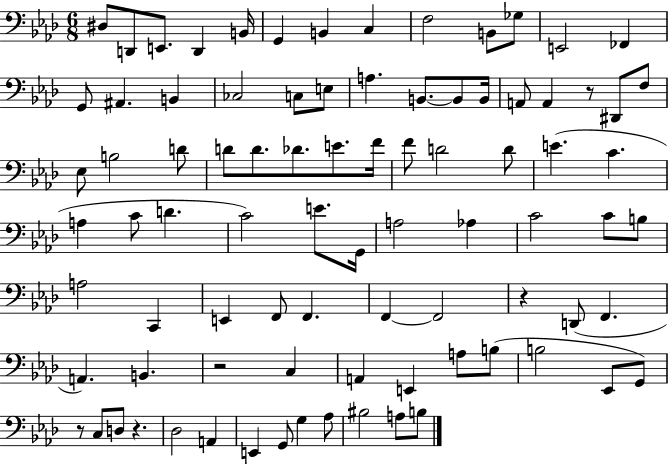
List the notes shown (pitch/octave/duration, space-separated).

D#3/e D2/e E2/e. D2/q B2/s G2/q B2/q C3/q F3/h B2/e Gb3/e E2/h Fb2/q G2/e A#2/q. B2/q Cb3/h C3/e E3/e A3/q. B2/e. B2/e B2/s A2/e A2/q R/e D#2/e F3/e Eb3/e B3/h D4/e D4/e D4/e. Db4/e. E4/e. F4/s F4/e D4/h D4/e E4/q. C4/q. A3/q C4/e D4/q. C4/h E4/e. G2/s A3/h Ab3/q C4/h C4/e B3/e A3/h C2/q E2/q F2/e F2/q. F2/q F2/h R/q D2/e F2/q. A2/q. B2/q. R/h C3/q A2/q E2/q A3/e B3/e B3/h Eb2/e G2/e R/e C3/e D3/e R/q. Db3/h A2/q E2/q G2/e G3/q Ab3/e B#3/h A3/e B3/e